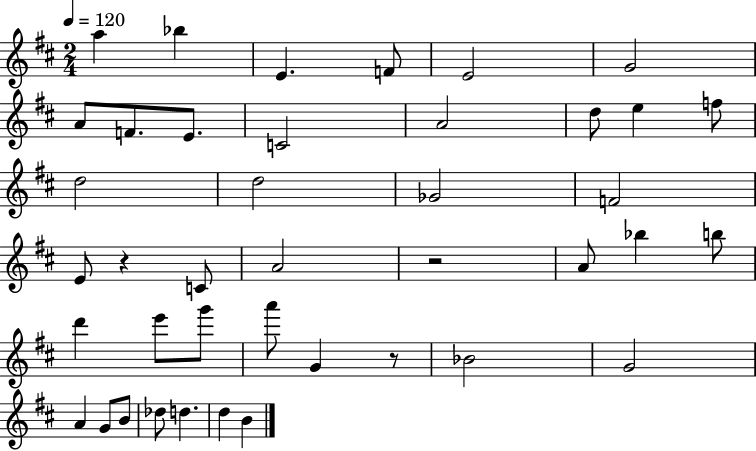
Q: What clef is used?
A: treble